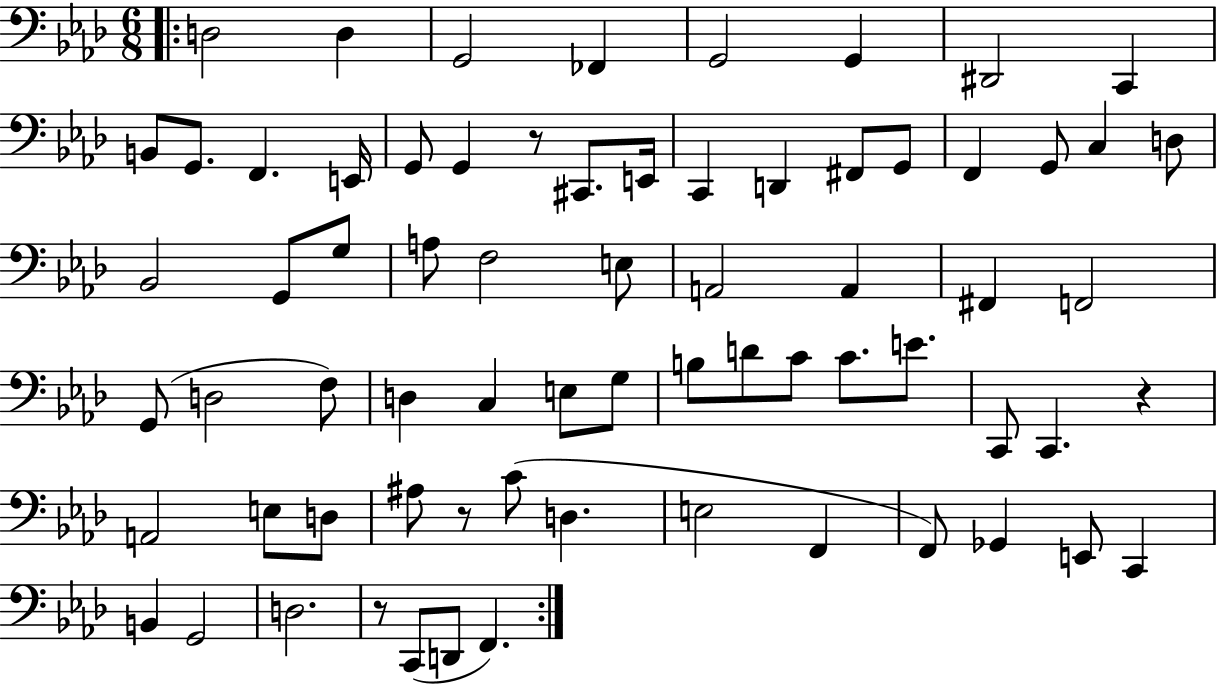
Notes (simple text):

D3/h D3/q G2/h Fb2/q G2/h G2/q D#2/h C2/q B2/e G2/e. F2/q. E2/s G2/e G2/q R/e C#2/e. E2/s C2/q D2/q F#2/e G2/e F2/q G2/e C3/q D3/e Bb2/h G2/e G3/e A3/e F3/h E3/e A2/h A2/q F#2/q F2/h G2/e D3/h F3/e D3/q C3/q E3/e G3/e B3/e D4/e C4/e C4/e. E4/e. C2/e C2/q. R/q A2/h E3/e D3/e A#3/e R/e C4/e D3/q. E3/h F2/q F2/e Gb2/q E2/e C2/q B2/q G2/h D3/h. R/e C2/e D2/e F2/q.